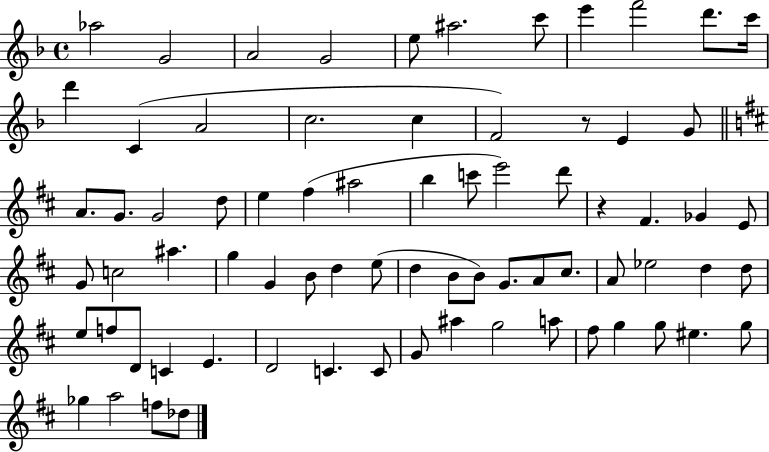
Ab5/h G4/h A4/h G4/h E5/e A#5/h. C6/e E6/q F6/h D6/e. C6/s D6/q C4/q A4/h C5/h. C5/q F4/h R/e E4/q G4/e A4/e. G4/e. G4/h D5/e E5/q F#5/q A#5/h B5/q C6/e E6/h D6/e R/q F#4/q. Gb4/q E4/e G4/e C5/h A#5/q. G5/q G4/q B4/e D5/q E5/e D5/q B4/e B4/e G4/e. A4/e C#5/e. A4/e Eb5/h D5/q D5/e E5/e F5/e D4/e C4/q E4/q. D4/h C4/q. C4/e G4/e A#5/q G5/h A5/e F#5/e G5/q G5/e E#5/q. G5/e Gb5/q A5/h F5/e Db5/e